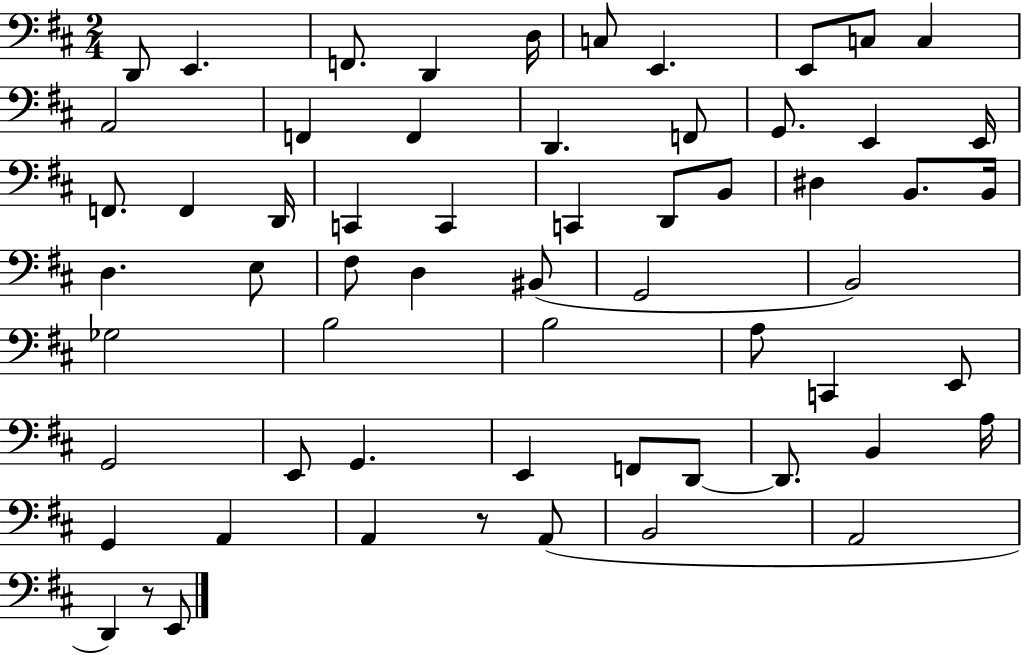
{
  \clef bass
  \numericTimeSignature
  \time 2/4
  \key d \major
  d,8 e,4. | f,8. d,4 d16 | c8 e,4. | e,8 c8 c4 | \break a,2 | f,4 f,4 | d,4. f,8 | g,8. e,4 e,16 | \break f,8. f,4 d,16 | c,4 c,4 | c,4 d,8 b,8 | dis4 b,8. b,16 | \break d4. e8 | fis8 d4 bis,8( | g,2 | b,2) | \break ges2 | b2 | b2 | a8 c,4 e,8 | \break g,2 | e,8 g,4. | e,4 f,8 d,8~ | d,8. b,4 a16 | \break g,4 a,4 | a,4 r8 a,8( | b,2 | a,2 | \break d,4) r8 e,8 | \bar "|."
}